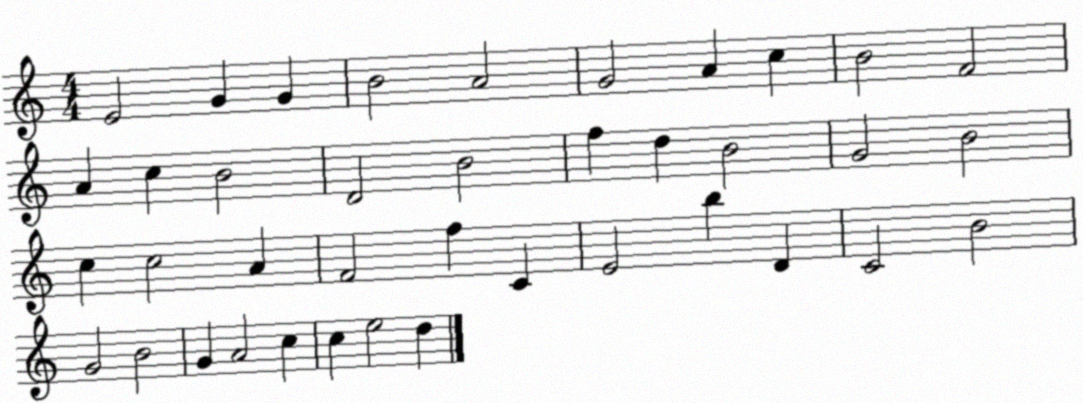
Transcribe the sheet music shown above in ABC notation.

X:1
T:
M:4/4
L:1/8
K:C
E4 G2 G2 | B4 A4 | G4 A2 c2 | B4 F4 |
A2 c2 B4 | D4 B4 | f2 d2 B4 | G4 B4 |
c2 c4 A2 | F4 f2 C2 | E4 b2 D2 | C4 B4 |
G4 B4 | G2 A4 c2 | c2 e4 d2 |]